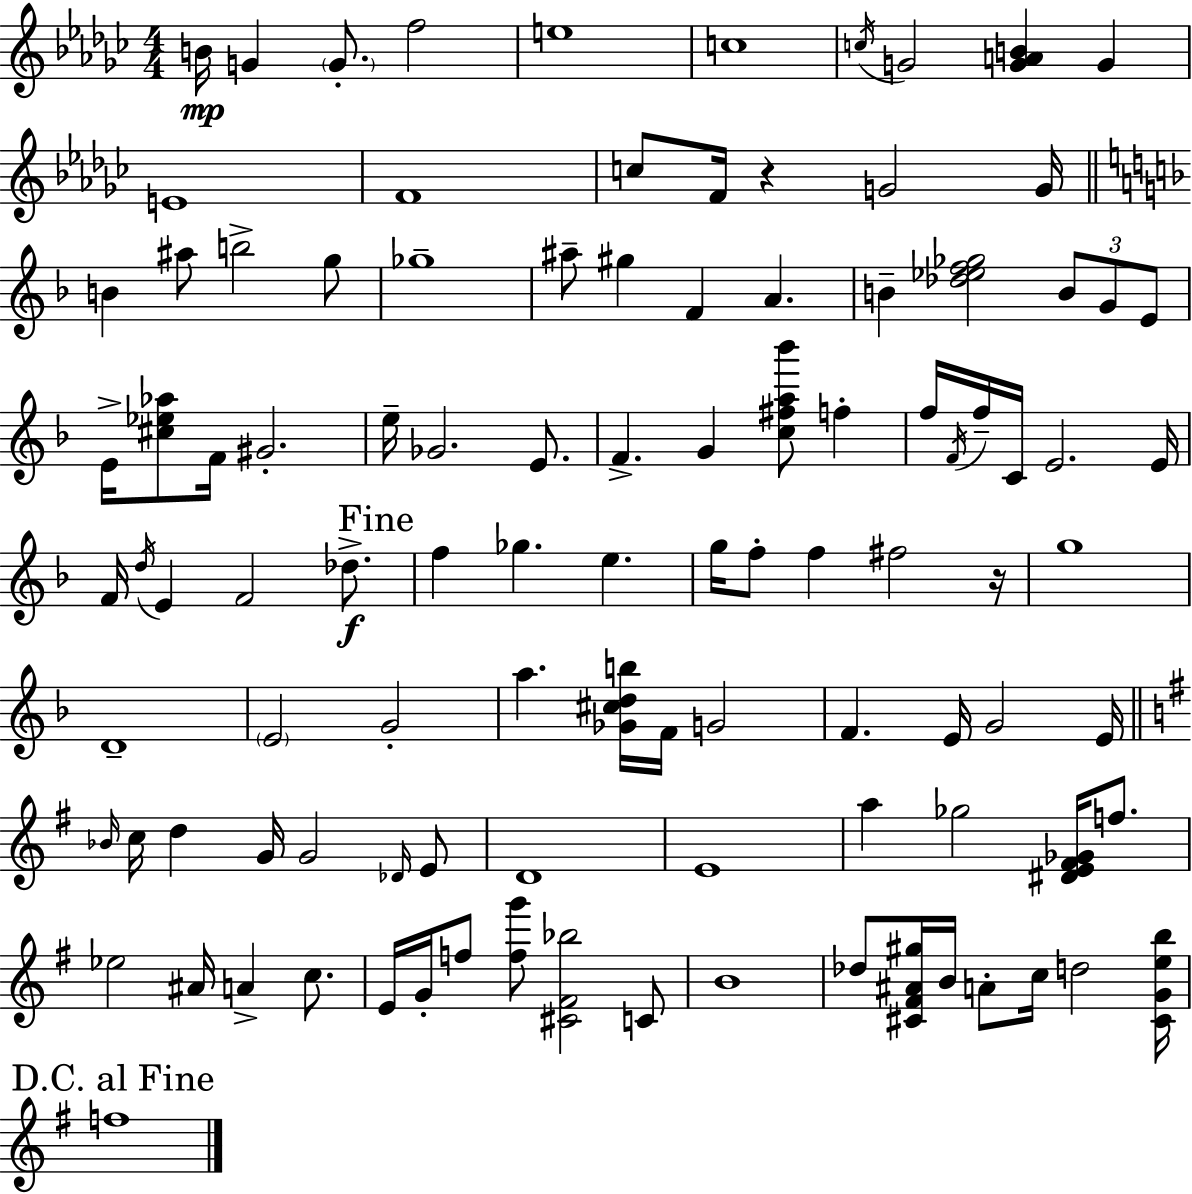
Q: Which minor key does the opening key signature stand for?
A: Eb minor